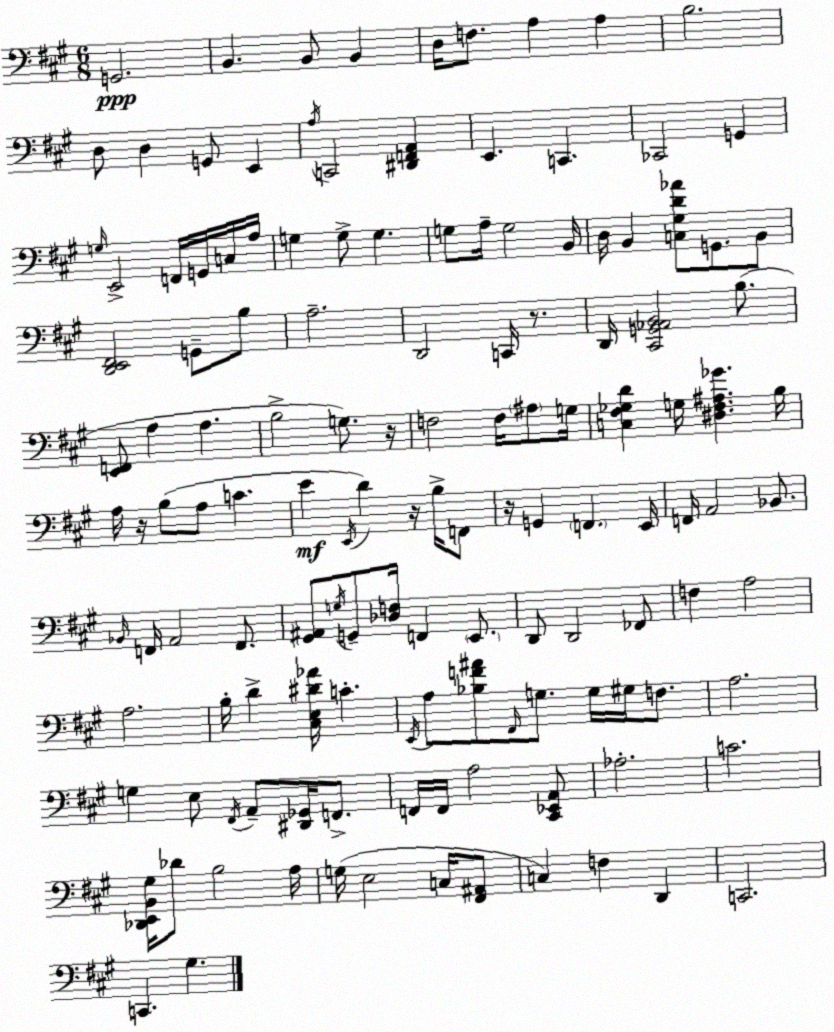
X:1
T:
M:6/8
L:1/8
K:A clef=bass
!ppp!=G,,6 | B,,3 B,, B,,2 | D,/2 =F,3/2 A,2 A,2 | B,6 |
D, D,2 =G,, E,,2 | {/A,/2} =C,,4 [^D,,=F,,A,,]2 | E,,3 =C,,3 | _C,,4 =G,,2 |
{=G,/2} !accent!E,,4 =F,,/2 =G,,/2 =C,/2 A,/2 | =G,2 !accent!=G, =G,3 | =G, !tenuto!A,/2 =G,4 B,,/2 | D,/2 B,,2 [=C,G,D_A] =G,,3/2 B,, |
[D,,E,,F,,]4 !tenuto!=G,, B, | !tenuto!A,6 | D,,4 =C,,/2 z3/2 | D,,/2 [C,,=G,,_A,,B,,]4 (B,3/2 |
[E,,=F,,] A,2 A,3 | !accent!B,4 =G,3/2) z/2 | =F,4 =F,/2 ^A, =G,/2 | [=C,F,_G,D]2 =G,/2 [^D,F,^A,_G]3 B,/2 |
A,/2 z/2 (B, A, =C3 | !mf!E2 {/E,,/2} D2) z/2 !accent!B,/2 =F,, | z/2 =G,,2 =F,,3 E,,/2 | =F,,/2 A,,4 _B,,3/2 |
{_B,,/2} =F,,/2 A,,4 =F,,3/2 | [G,,^A,,] {/=G,/2} !tenuto!=G,, [_D,=F,]/2 =F,,2 E,,3/2 | D,, D,,4 _F,, | =F,2 A,4 |
A,6 | .B,/2 !accent!D2 [C,E,^D_A]/2 .=C3 | {/E,,/2} A, [_B,=F^A] {^F,,/2} =G,3/2 =G,/2 ^G,/2 =F,3/2 | A,6 |
=G,2 E, {/F,,/2} !tenuto!A,, [^D,,_G,,]/2 !accent!=F,,3/2 | =F,,/2 =F,,/2 A,4 [C,,_E,,A,,] | ._A,6 | =C6 |
[_D,,E,,B,,G,]/2 _D B,4 A,/2 | (=G,/2 E,4 =C,/2 [F,,^A,,] | =C,2) =F,2 D,,2 | =C,,6 |
=C,,3 G,3 |]